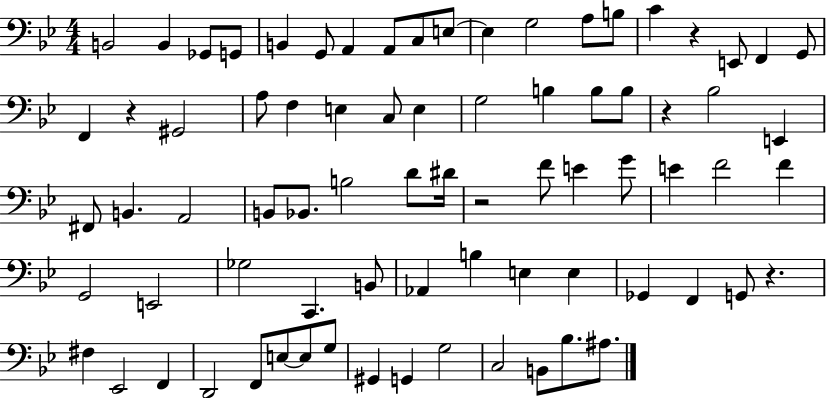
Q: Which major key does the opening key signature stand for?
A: Bb major